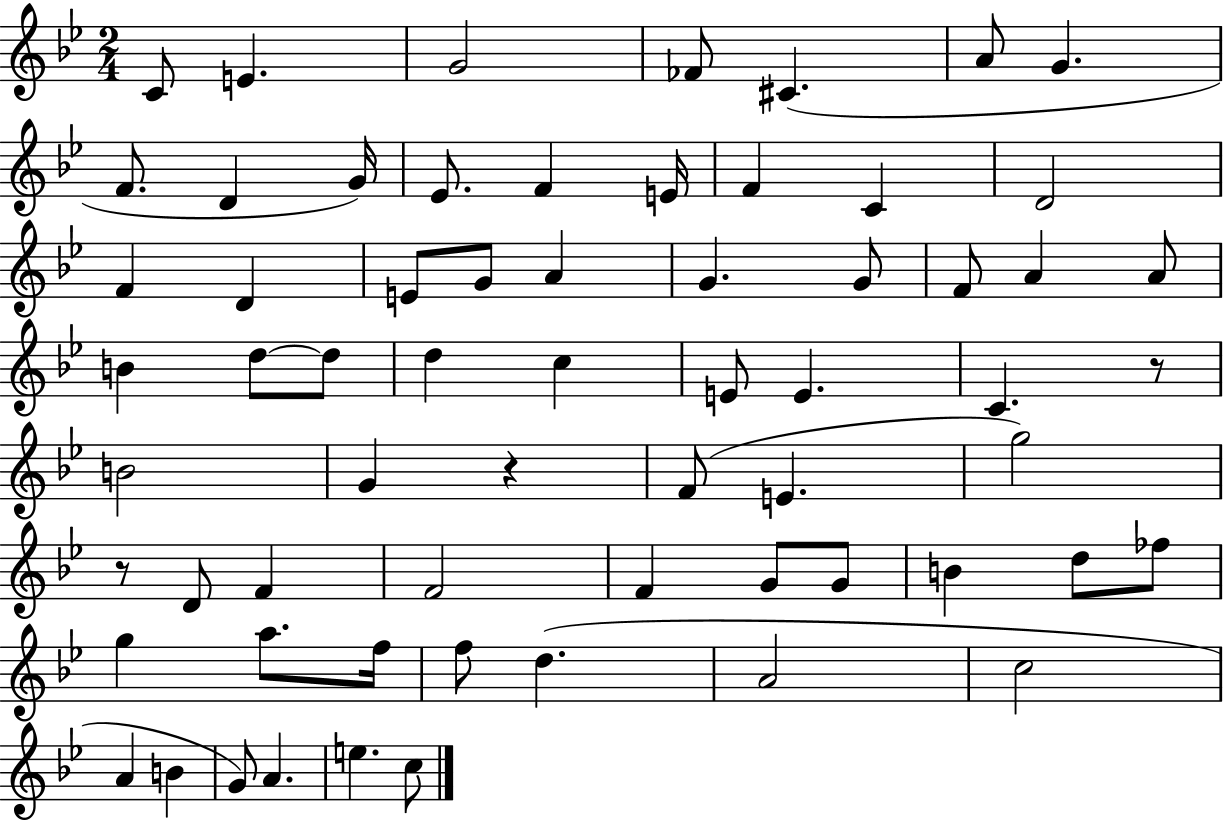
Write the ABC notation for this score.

X:1
T:
M:2/4
L:1/8
K:Bb
C =E3 | G4 | _F (^C3 | A G3 |
F3/2 D2 G/2) | E3/2 F2 =E/2 | F2 C2 | D4 |
F2 D2 | =E G A2 | G3 G | F A2 A |
=B2 d- d | d2 c2 | =E =E3 | C3 z |
=B4 | G2 z2 | (F =E3 | g4) |
z D F2 | F4 | F2 G G | =B2 d _f |
g2 a3/2 f/2 | f (d3 | A4 | c4 |
A2 =B2 | G) A3 | =e3 c |]